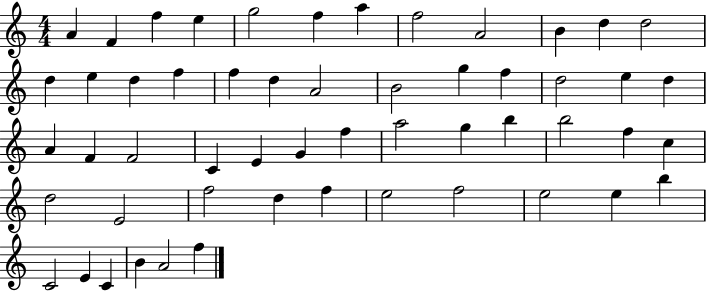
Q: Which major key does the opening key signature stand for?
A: C major